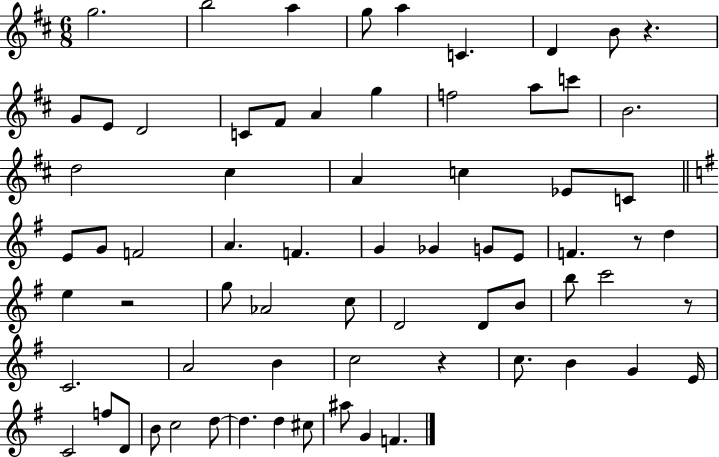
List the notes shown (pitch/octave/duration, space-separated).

G5/h. B5/h A5/q G5/e A5/q C4/q. D4/q B4/e R/q. G4/e E4/e D4/h C4/e F#4/e A4/q G5/q F5/h A5/e C6/e B4/h. D5/h C#5/q A4/q C5/q Eb4/e C4/e E4/e G4/e F4/h A4/q. F4/q. G4/q Gb4/q G4/e E4/e F4/q. R/e D5/q E5/q R/h G5/e Ab4/h C5/e D4/h D4/e B4/e B5/e C6/h R/e C4/h. A4/h B4/q C5/h R/q C5/e. B4/q G4/q E4/s C4/h F5/e D4/e B4/e C5/h D5/e D5/q. D5/q C#5/e A#5/e G4/q F4/q.